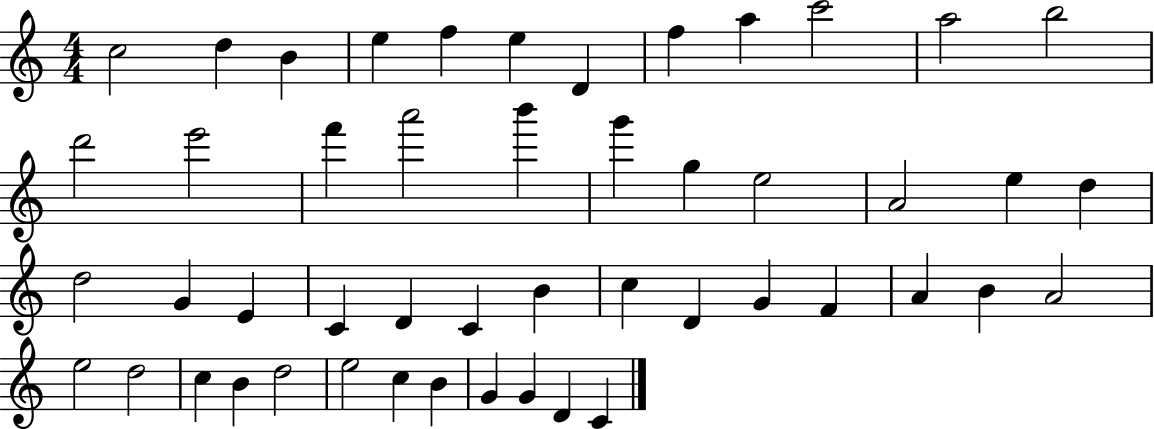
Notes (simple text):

C5/h D5/q B4/q E5/q F5/q E5/q D4/q F5/q A5/q C6/h A5/h B5/h D6/h E6/h F6/q A6/h B6/q G6/q G5/q E5/h A4/h E5/q D5/q D5/h G4/q E4/q C4/q D4/q C4/q B4/q C5/q D4/q G4/q F4/q A4/q B4/q A4/h E5/h D5/h C5/q B4/q D5/h E5/h C5/q B4/q G4/q G4/q D4/q C4/q